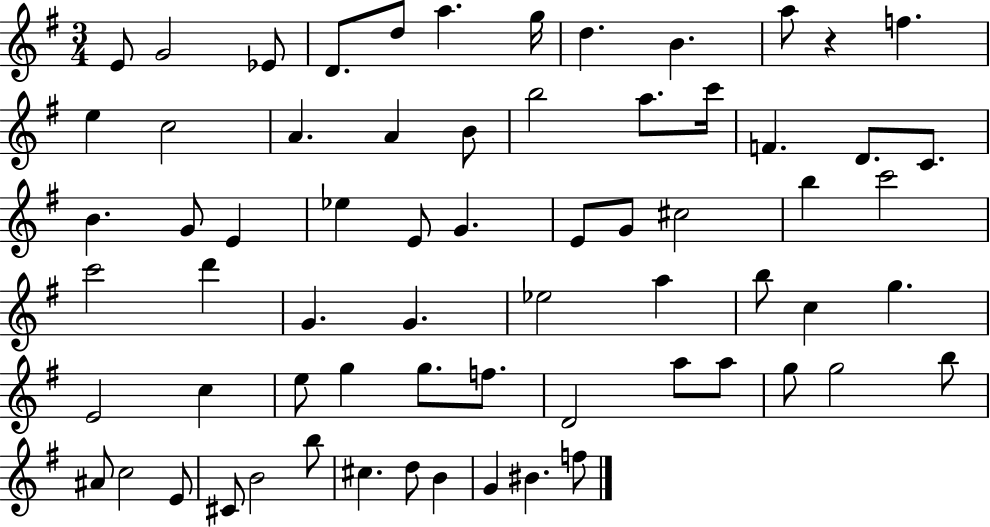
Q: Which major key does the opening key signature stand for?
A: G major